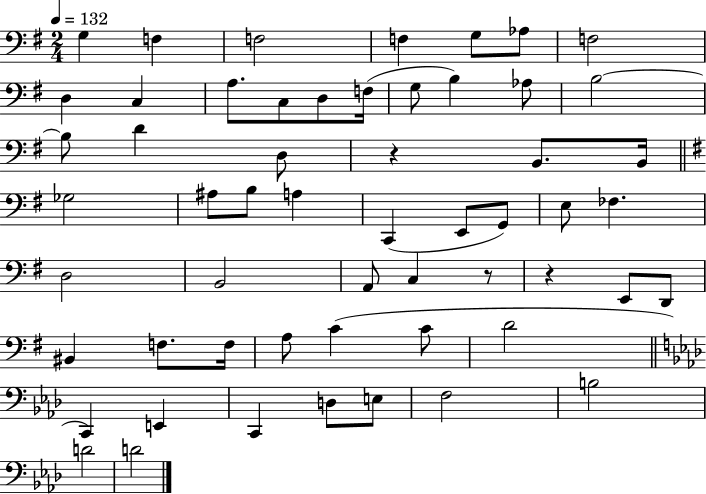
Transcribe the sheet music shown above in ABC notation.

X:1
T:
M:2/4
L:1/8
Q:1/4=132
K:G clef=bass
G,2 =F,2 | =F,4 | =F,2 G, _A, | =F,4 |
D,2 C,2 | A,3/2 C, D, (=F,/2 | G, B,2) _A, | B,4- |
B, D2 D, | z2 B,,3/2 B,,/2 ||
K:Em clef=bass
_G,4 | ^A, B, =A,2 | (C,,2 E,, G,,) | E, _F,3 |
D,4 | B,,4 | A,, C,2 z | z2 E,, D,, |
^B,,2 =F,3/2 =F,/2 | A, (C2 C | D4 ||
K:Ab clef=bass
C,,2) =E,,2 | C,,2 =D, =E, | F,4 | =B,4 |
=D4 | =D4 |]